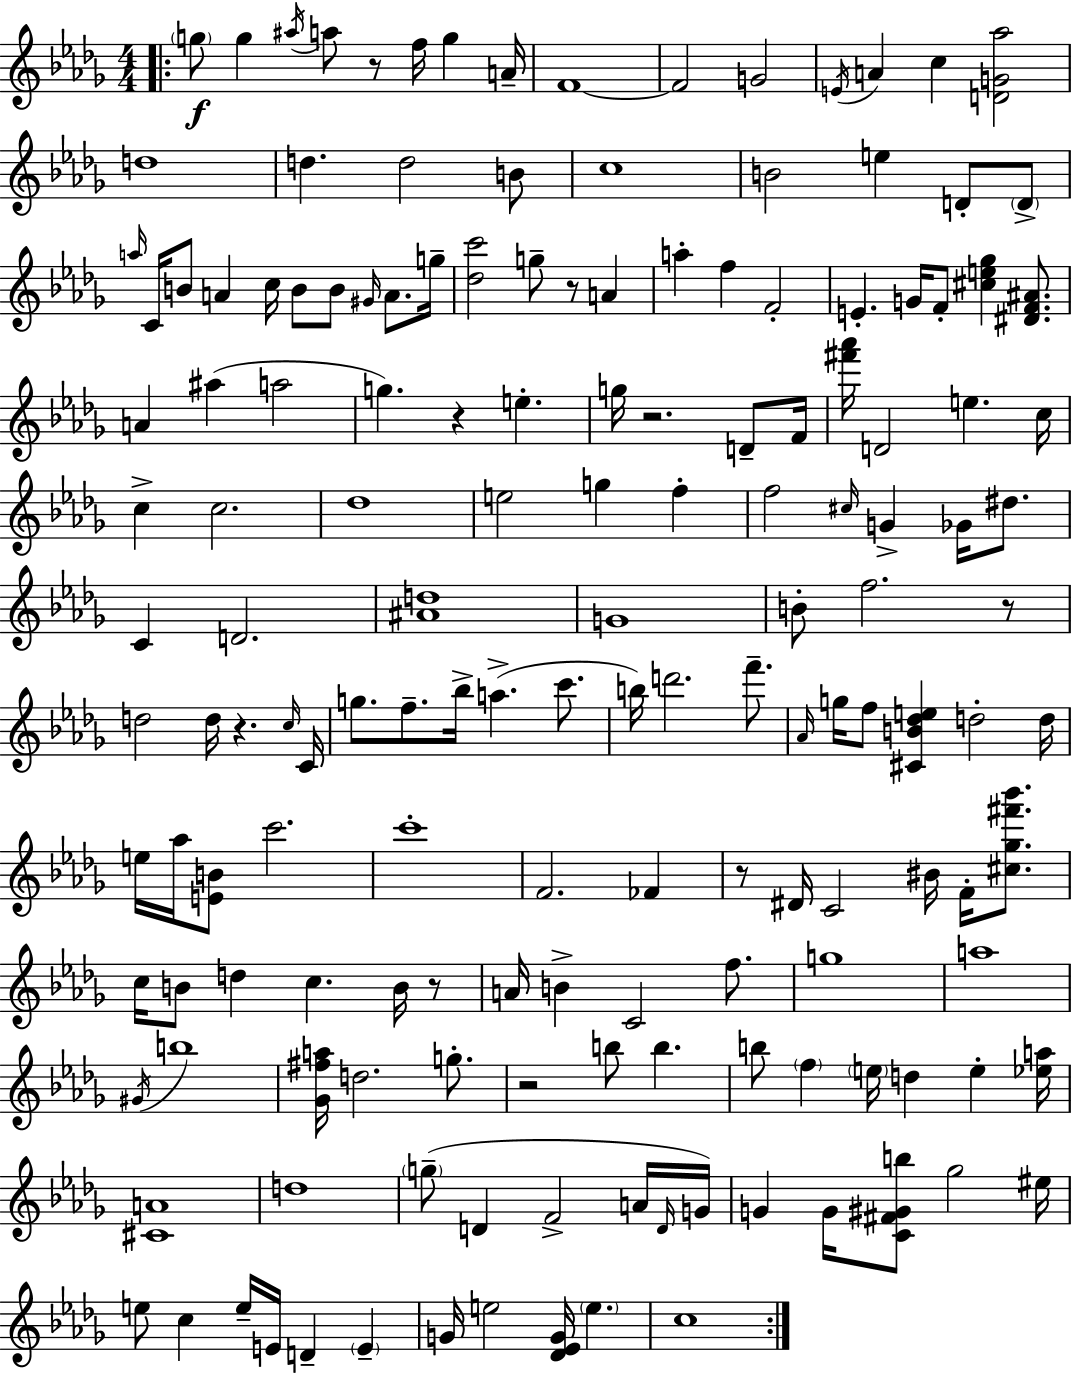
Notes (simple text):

G5/e G5/q {A#5/s} A5/e R/e F5/s G5/q A4/s F4/w F4/h G4/h {E4/s} A4/q C5/q [D4,G4,Ab5]/h D5/w D5/q. D5/h B4/e C5/w B4/h E5/q D4/e D4/e {A5/s} C4/s B4/e A4/q C5/s B4/e B4/e {G#4/s} A4/e. G5/s [Db5,C6]/h G5/e R/e A4/q A5/q F5/q F4/h E4/q. G4/s F4/e [C#5,E5,Gb5]/q [D#4,F4,A#4]/e. A4/q A#5/q A5/h G5/q. R/q E5/q. G5/s R/h. D4/e F4/s [F#6,Ab6]/s D4/h E5/q. C5/s C5/q C5/h. Db5/w E5/h G5/q F5/q F5/h {C#5/s} G4/q Gb4/s D#5/e. C4/q D4/h. [A#4,D5]/w G4/w B4/e F5/h. R/e D5/h D5/s R/q. {C5/s} C4/s G5/e. F5/e. Bb5/s A5/q. C6/e. B5/s D6/h. F6/e. {Ab4/s} G5/s F5/e [C#4,B4,Db5,E5]/q D5/h D5/s E5/s Ab5/s [E4,B4]/e C6/h. C6/w F4/h. Fb4/q R/e D#4/s C4/h B#4/s F4/s [C#5,Gb5,F#6,Bb6]/e. C5/s B4/e D5/q C5/q. B4/s R/e A4/s B4/q C4/h F5/e. G5/w A5/w {G#4/s} B5/w [Gb4,F#5,A5]/s D5/h. G5/e. R/h B5/e B5/q. B5/e F5/q E5/s D5/q E5/q [Eb5,A5]/s [C#4,A4]/w D5/w G5/e D4/q F4/h A4/s {D4/s} G4/s G4/q G4/s [C4,F#4,G#4,B5]/e Gb5/h E#5/s E5/e C5/q E5/s E4/s D4/q E4/q G4/s E5/h [Db4,Eb4,G4]/s E5/q. C5/w